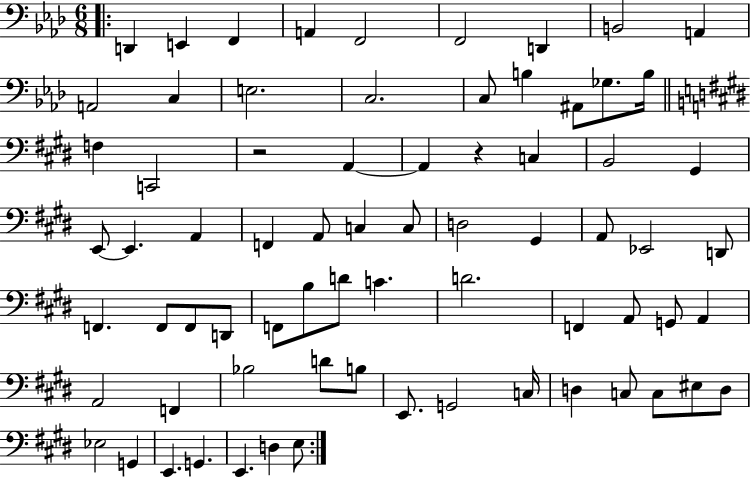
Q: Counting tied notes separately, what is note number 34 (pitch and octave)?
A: G#2